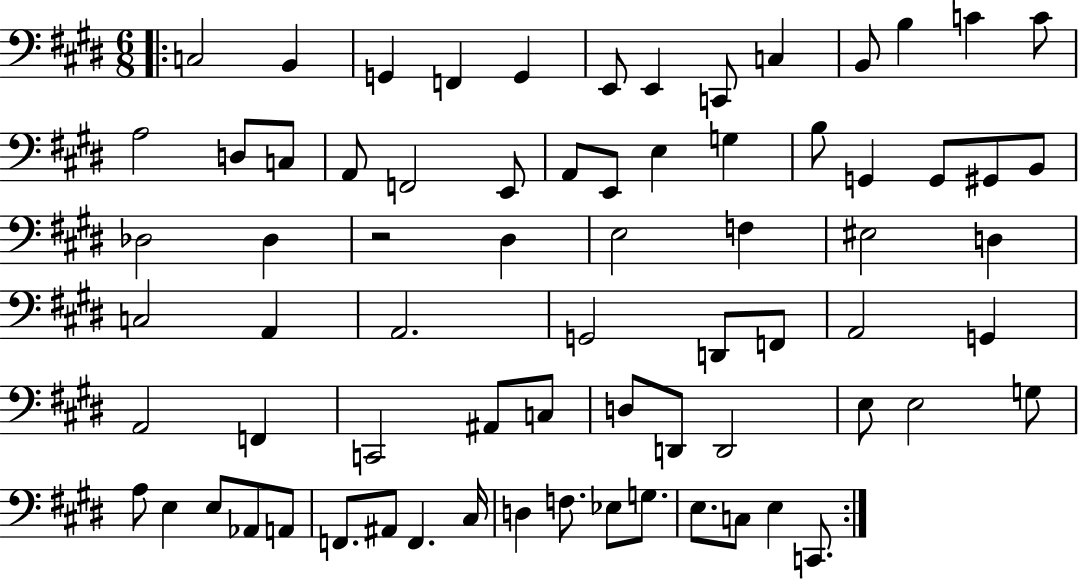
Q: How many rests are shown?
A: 1